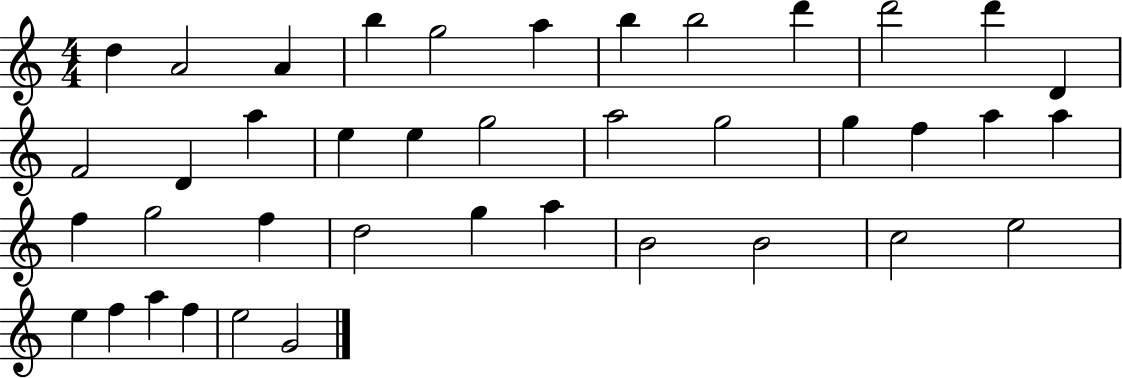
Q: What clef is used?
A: treble